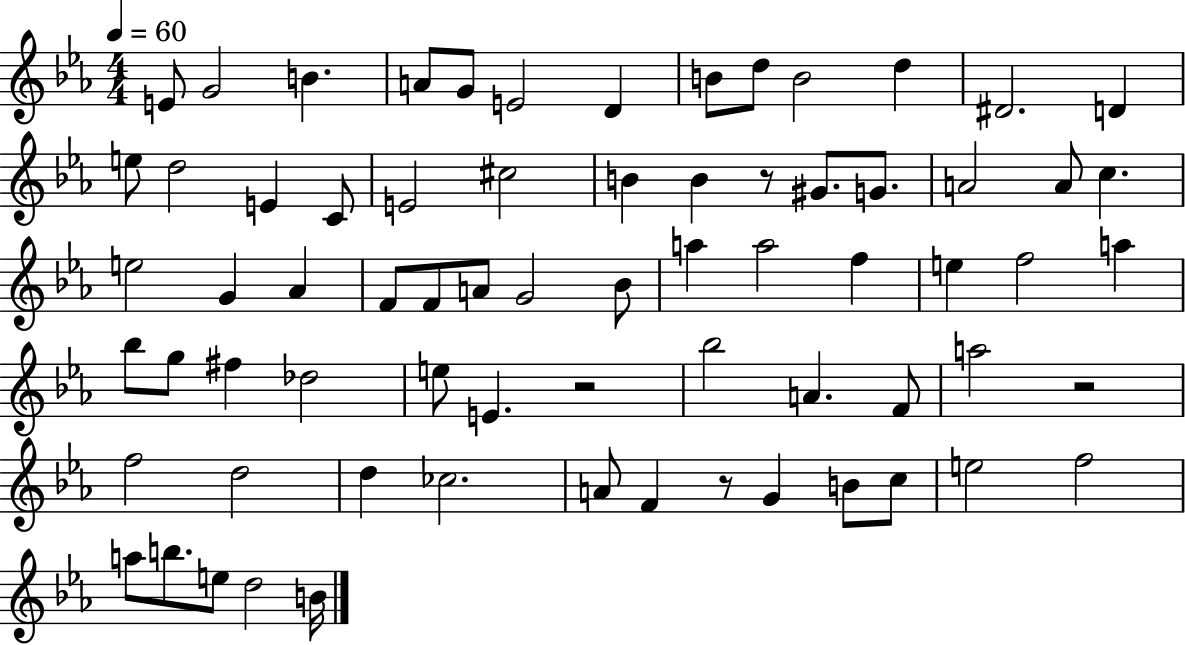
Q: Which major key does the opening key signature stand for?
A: Eb major